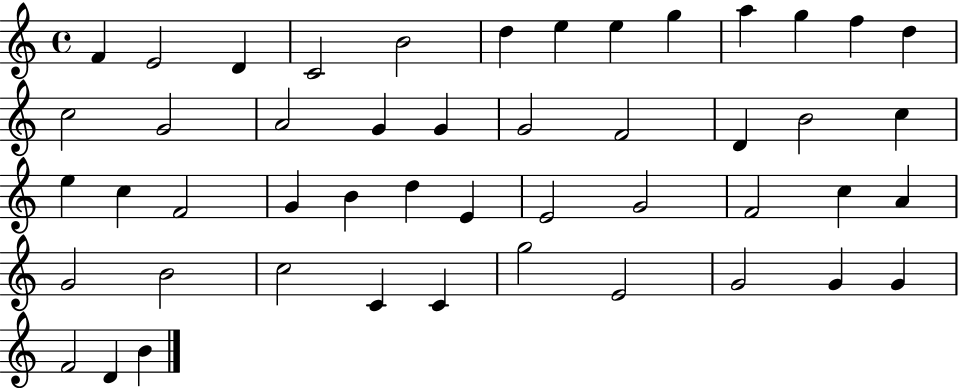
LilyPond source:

{
  \clef treble
  \time 4/4
  \defaultTimeSignature
  \key c \major
  f'4 e'2 d'4 | c'2 b'2 | d''4 e''4 e''4 g''4 | a''4 g''4 f''4 d''4 | \break c''2 g'2 | a'2 g'4 g'4 | g'2 f'2 | d'4 b'2 c''4 | \break e''4 c''4 f'2 | g'4 b'4 d''4 e'4 | e'2 g'2 | f'2 c''4 a'4 | \break g'2 b'2 | c''2 c'4 c'4 | g''2 e'2 | g'2 g'4 g'4 | \break f'2 d'4 b'4 | \bar "|."
}